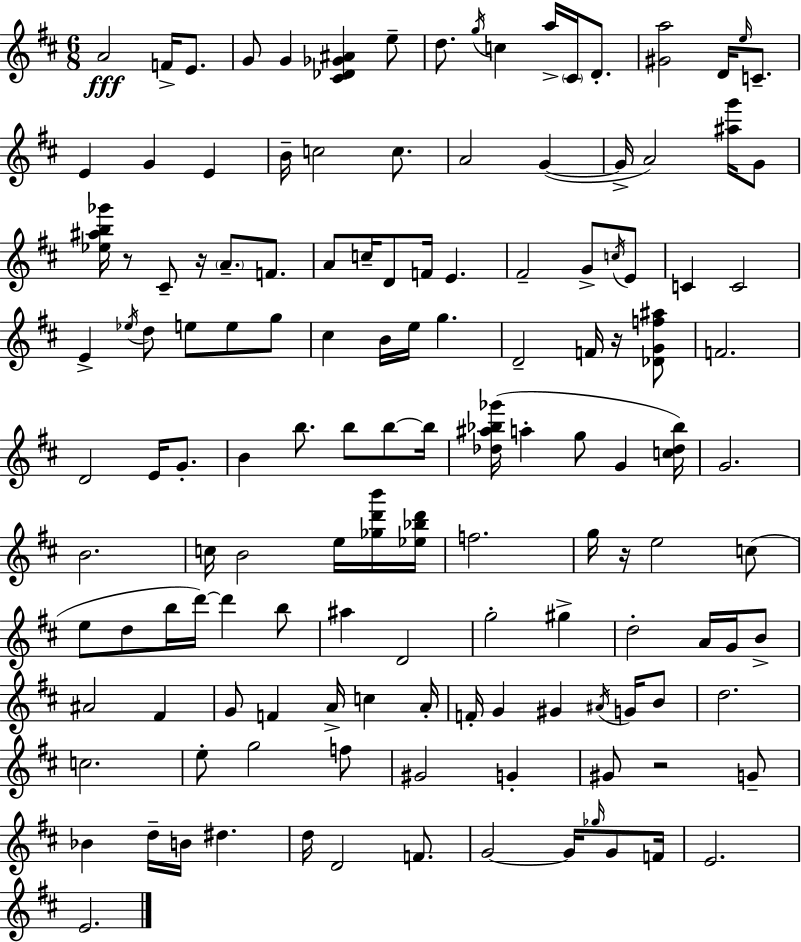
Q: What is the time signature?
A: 6/8